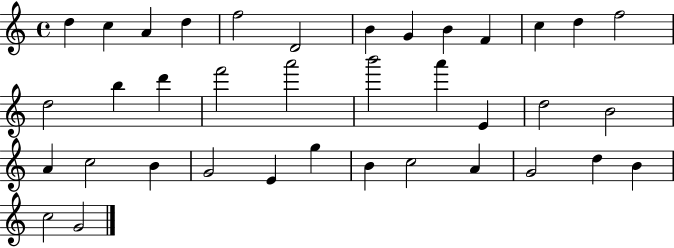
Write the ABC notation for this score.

X:1
T:
M:C
L:1/8
K:C
d2 c2 A2 d2 | f4 D4 | B2 G2 B2 F2 | c2 d2 f4 |
d4 b2 d'2 | f'4 a'4 | b'4 a'2 E2 | d4 B4 |
A2 c4 B2 | G4 E2 g2 | B2 c4 A2 | G4 d2 B2 |
c4 G4 |]